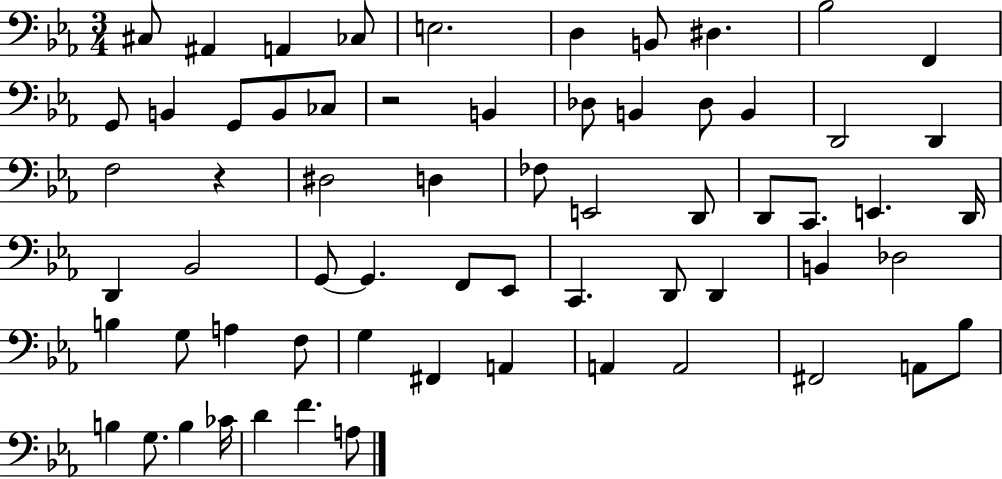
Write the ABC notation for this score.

X:1
T:
M:3/4
L:1/8
K:Eb clef=bass
^C, ^A,,2 =A,,2 _C, | =E,6 | D,2 =B,, ^D,3 | B,4 F,,2 |
G,, =B,,2 G,, =B,, _C, | z4 =B,,2 | _D, =B,,2 _D, =B,,2 | D,,4 D,,2 |
F,4 z2 | ^D,4 =D,2 | _F, =E,,4 D,, | D,, C,,3/2 =E,,3 D,,/2 |
D,,2 B,,4 | G,,- G,,3 F,, E,, | C,,3 D,, D,,2 | =B,,2 _D,4 |
=B,2 G, =A,2 F, | G,2 ^F,,2 =A,,2 | =A,,2 =A,,4 | ^F,,4 =A,, B, |
=B,2 G,3/2 =B,2 _C/2 | D2 F3 =A, |]